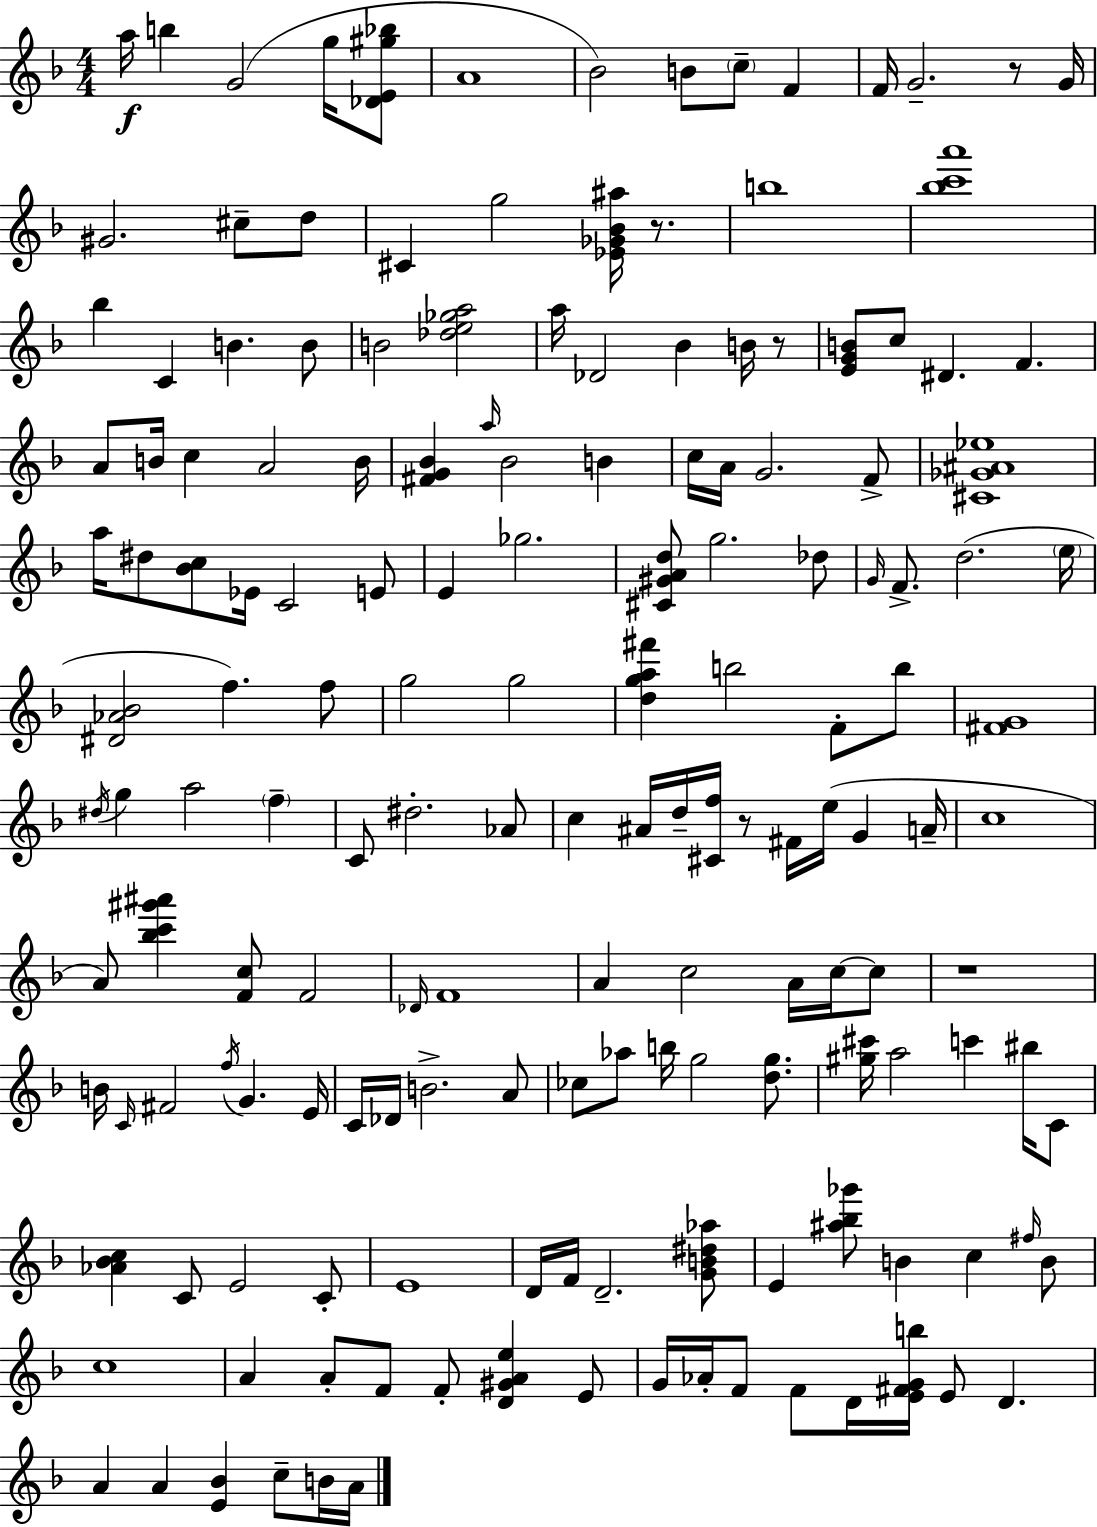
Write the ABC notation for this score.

X:1
T:
M:4/4
L:1/8
K:Dm
!f!a/2 =b2 (G4 g/2 [_DE^g_b] | A8 | B4) =B !tenuto!c F2 | F/2 !tenuto!G6 z G/2 |
^G6 !tenuto!^c d | ^C2 g4 [_E_GB^a]/2 z3/2 | =b8 | [bc'a']8 |
b2 C2 =B3 =B | =B4 [_de_ga]4 | a/2 _D4 B2 =B/2 z | [EG=B] c ^D3 F3 |
A =B/2 c2 A4 =B/2 | [^FGB]2 {a/2} B4 =B2 | c/2 A/2 G6 !accent!F | [^C_G^A_e]8 |
a/2 ^d [Bc] _E/2 C4 =E | E2 _g6 | [^C^GAd] =g6 _d | {G/2} !accent!F3/2 (d6 e/2 |
[^D_AB]4 f3) f | g4 g4 | [dga^f']2 =b4 .=F =b | [^FG]8 |
{/^d/2} g2 a4 !tenuto!f2 | C .^d6 _A | c2 ^A/2 !tenuto!d/2 [^Cf]/2 z ^F/2 (e/2 G2 !tenuto!=A/2 | c8 |
A) [bc'^g'^a']2 [Fc] F4 | {_D/2} F8 | A2 c4 A/2 c/2- c | z8 |
=B/2 {C/2} ^F4 {/=f/2} G3 E/2 | C/2 _D/2 !accent!=B6 A | _c _a =b/2 g4 [dg]3/2 | [^g^c']/2 a4 =c'2 ^b/2 =C |
[_ABc]2 C E4 .C | E8 | D/2 F/2 !tenuto!D6 [G=B^d_a] | E2 [^ab_g'] =B2 c2 {^f/2} =B |
c8 | A2 .A F .F [D^GAe]2 E | G/2 ._A/2 F F D/2 [E^FG=b]/2 E D3 | A2 A2 [EB]2 !tenuto!c =B/2 A/2 |]